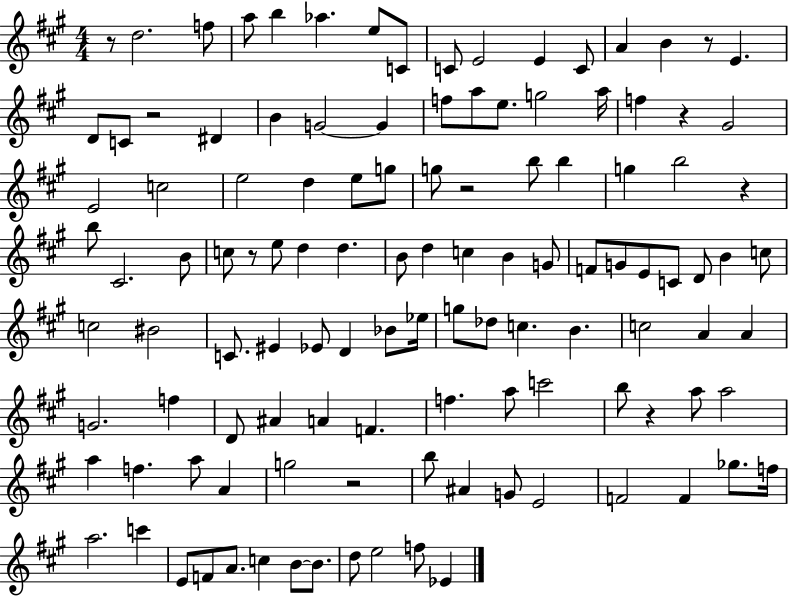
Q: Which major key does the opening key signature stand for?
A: A major